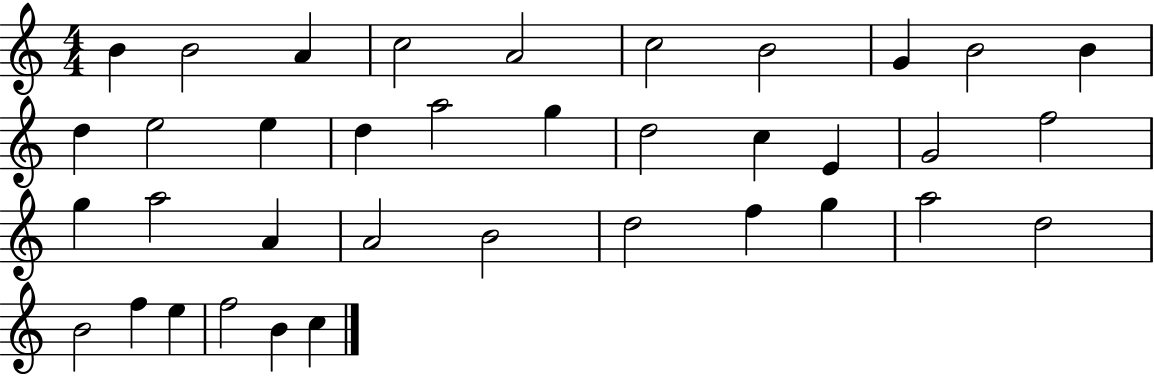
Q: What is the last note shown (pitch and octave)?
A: C5